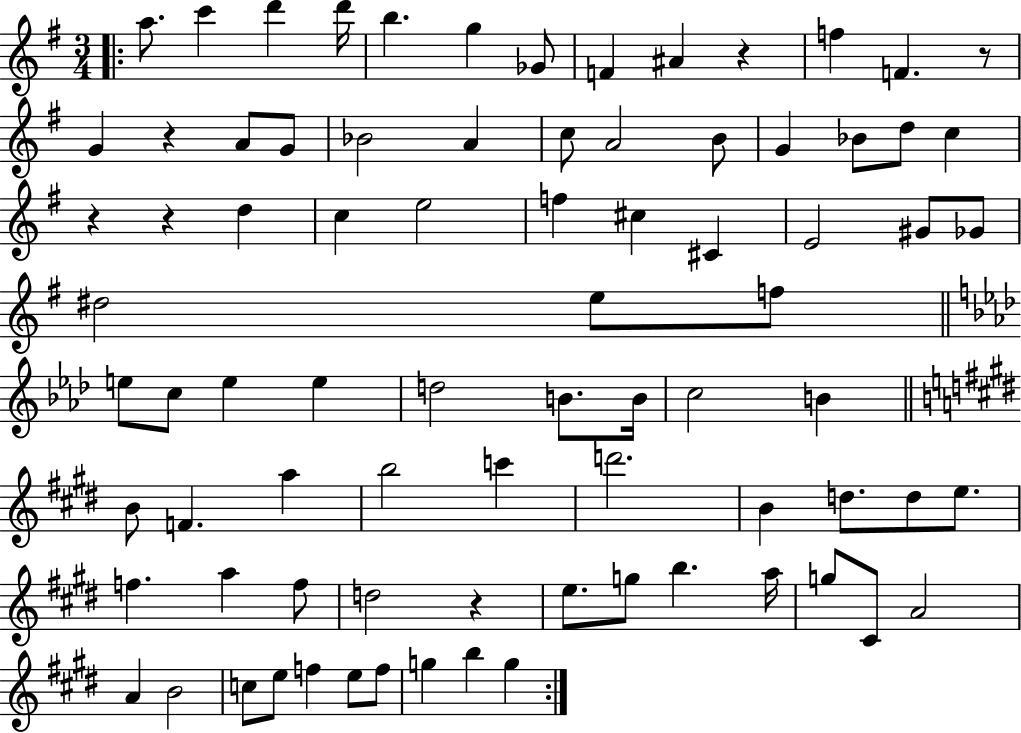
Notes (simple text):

A5/e. C6/q D6/q D6/s B5/q. G5/q Gb4/e F4/q A#4/q R/q F5/q F4/q. R/e G4/q R/q A4/e G4/e Bb4/h A4/q C5/e A4/h B4/e G4/q Bb4/e D5/e C5/q R/q R/q D5/q C5/q E5/h F5/q C#5/q C#4/q E4/h G#4/e Gb4/e D#5/h E5/e F5/e E5/e C5/e E5/q E5/q D5/h B4/e. B4/s C5/h B4/q B4/e F4/q. A5/q B5/h C6/q D6/h. B4/q D5/e. D5/e E5/e. F5/q. A5/q F5/e D5/h R/q E5/e. G5/e B5/q. A5/s G5/e C#4/e A4/h A4/q B4/h C5/e E5/e F5/q E5/e F5/e G5/q B5/q G5/q